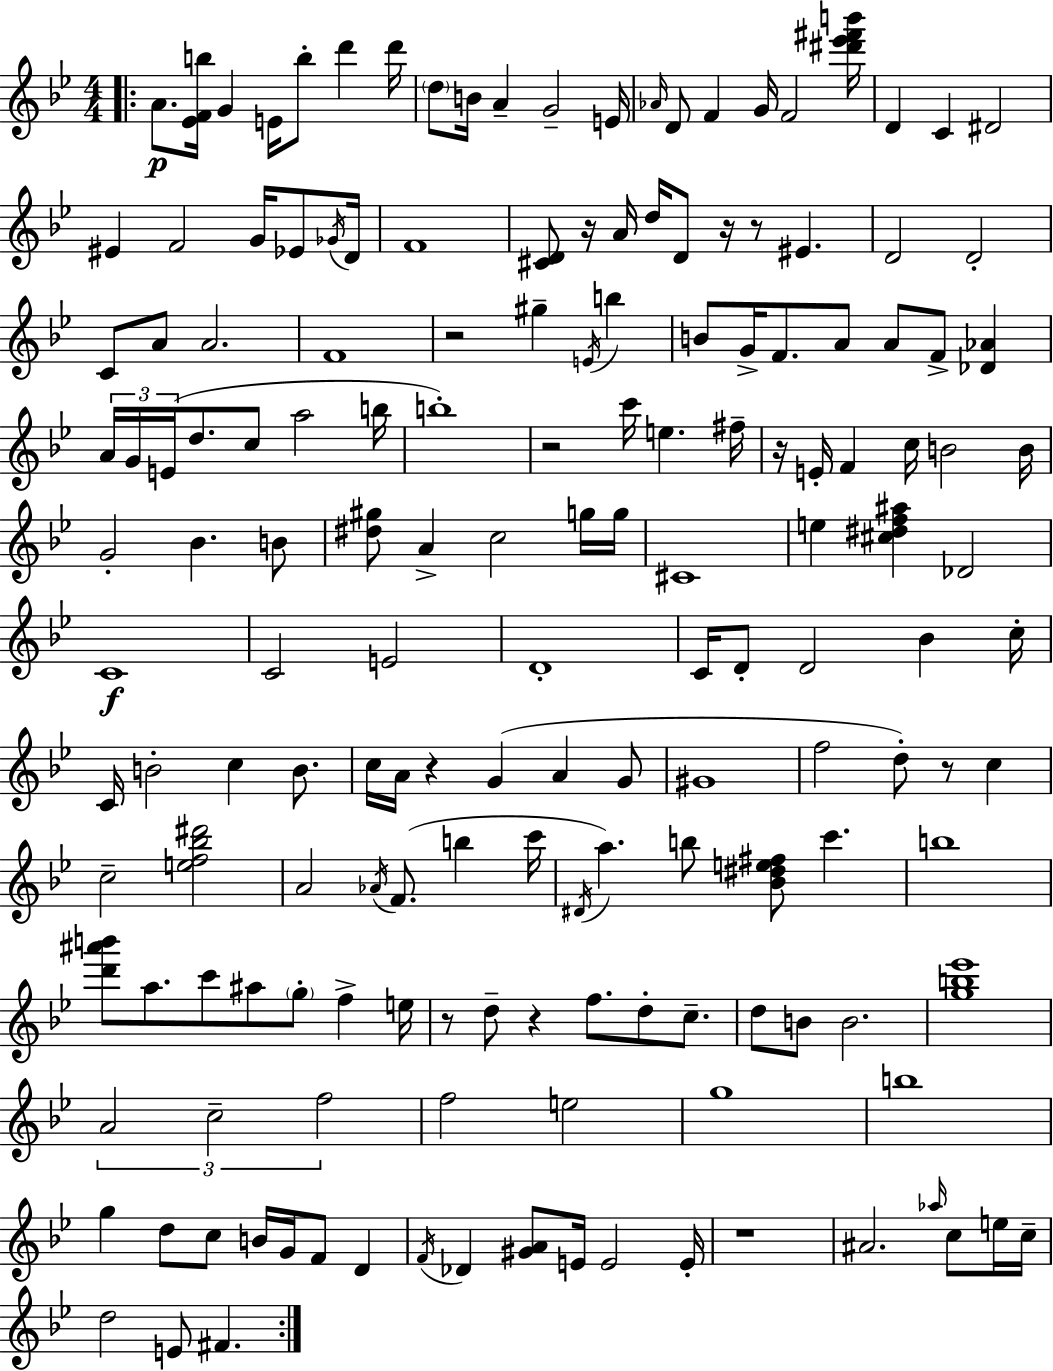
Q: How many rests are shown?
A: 11